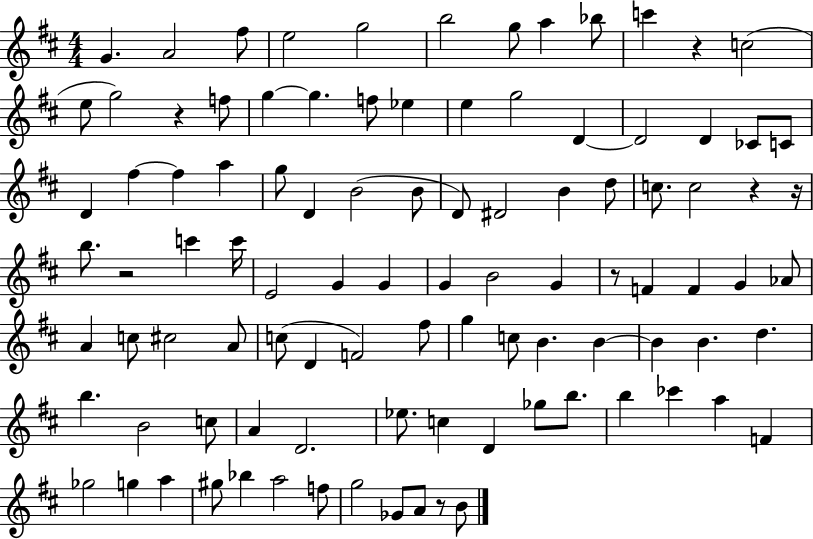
{
  \clef treble
  \numericTimeSignature
  \time 4/4
  \key d \major
  g'4. a'2 fis''8 | e''2 g''2 | b''2 g''8 a''4 bes''8 | c'''4 r4 c''2( | \break e''8 g''2) r4 f''8 | g''4~ g''4. f''8 ees''4 | e''4 g''2 d'4~ | d'2 d'4 ces'8 c'8 | \break d'4 fis''4~ fis''4 a''4 | g''8 d'4 b'2( b'8 | d'8) dis'2 b'4 d''8 | c''8. c''2 r4 r16 | \break b''8. r2 c'''4 c'''16 | e'2 g'4 g'4 | g'4 b'2 g'4 | r8 f'4 f'4 g'4 aes'8 | \break a'4 c''8 cis''2 a'8 | c''8( d'4 f'2) fis''8 | g''4 c''8 b'4. b'4~ | b'4 b'4. d''4. | \break b''4. b'2 c''8 | a'4 d'2. | ees''8. c''4 d'4 ges''8 b''8. | b''4 ces'''4 a''4 f'4 | \break ges''2 g''4 a''4 | gis''8 bes''4 a''2 f''8 | g''2 ges'8 a'8 r8 b'8 | \bar "|."
}